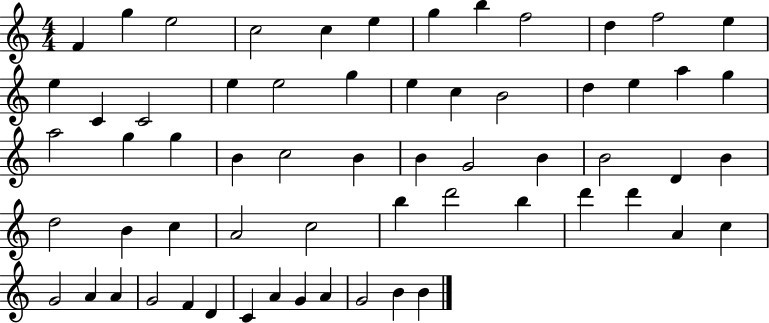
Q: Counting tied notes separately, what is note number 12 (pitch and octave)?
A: E5